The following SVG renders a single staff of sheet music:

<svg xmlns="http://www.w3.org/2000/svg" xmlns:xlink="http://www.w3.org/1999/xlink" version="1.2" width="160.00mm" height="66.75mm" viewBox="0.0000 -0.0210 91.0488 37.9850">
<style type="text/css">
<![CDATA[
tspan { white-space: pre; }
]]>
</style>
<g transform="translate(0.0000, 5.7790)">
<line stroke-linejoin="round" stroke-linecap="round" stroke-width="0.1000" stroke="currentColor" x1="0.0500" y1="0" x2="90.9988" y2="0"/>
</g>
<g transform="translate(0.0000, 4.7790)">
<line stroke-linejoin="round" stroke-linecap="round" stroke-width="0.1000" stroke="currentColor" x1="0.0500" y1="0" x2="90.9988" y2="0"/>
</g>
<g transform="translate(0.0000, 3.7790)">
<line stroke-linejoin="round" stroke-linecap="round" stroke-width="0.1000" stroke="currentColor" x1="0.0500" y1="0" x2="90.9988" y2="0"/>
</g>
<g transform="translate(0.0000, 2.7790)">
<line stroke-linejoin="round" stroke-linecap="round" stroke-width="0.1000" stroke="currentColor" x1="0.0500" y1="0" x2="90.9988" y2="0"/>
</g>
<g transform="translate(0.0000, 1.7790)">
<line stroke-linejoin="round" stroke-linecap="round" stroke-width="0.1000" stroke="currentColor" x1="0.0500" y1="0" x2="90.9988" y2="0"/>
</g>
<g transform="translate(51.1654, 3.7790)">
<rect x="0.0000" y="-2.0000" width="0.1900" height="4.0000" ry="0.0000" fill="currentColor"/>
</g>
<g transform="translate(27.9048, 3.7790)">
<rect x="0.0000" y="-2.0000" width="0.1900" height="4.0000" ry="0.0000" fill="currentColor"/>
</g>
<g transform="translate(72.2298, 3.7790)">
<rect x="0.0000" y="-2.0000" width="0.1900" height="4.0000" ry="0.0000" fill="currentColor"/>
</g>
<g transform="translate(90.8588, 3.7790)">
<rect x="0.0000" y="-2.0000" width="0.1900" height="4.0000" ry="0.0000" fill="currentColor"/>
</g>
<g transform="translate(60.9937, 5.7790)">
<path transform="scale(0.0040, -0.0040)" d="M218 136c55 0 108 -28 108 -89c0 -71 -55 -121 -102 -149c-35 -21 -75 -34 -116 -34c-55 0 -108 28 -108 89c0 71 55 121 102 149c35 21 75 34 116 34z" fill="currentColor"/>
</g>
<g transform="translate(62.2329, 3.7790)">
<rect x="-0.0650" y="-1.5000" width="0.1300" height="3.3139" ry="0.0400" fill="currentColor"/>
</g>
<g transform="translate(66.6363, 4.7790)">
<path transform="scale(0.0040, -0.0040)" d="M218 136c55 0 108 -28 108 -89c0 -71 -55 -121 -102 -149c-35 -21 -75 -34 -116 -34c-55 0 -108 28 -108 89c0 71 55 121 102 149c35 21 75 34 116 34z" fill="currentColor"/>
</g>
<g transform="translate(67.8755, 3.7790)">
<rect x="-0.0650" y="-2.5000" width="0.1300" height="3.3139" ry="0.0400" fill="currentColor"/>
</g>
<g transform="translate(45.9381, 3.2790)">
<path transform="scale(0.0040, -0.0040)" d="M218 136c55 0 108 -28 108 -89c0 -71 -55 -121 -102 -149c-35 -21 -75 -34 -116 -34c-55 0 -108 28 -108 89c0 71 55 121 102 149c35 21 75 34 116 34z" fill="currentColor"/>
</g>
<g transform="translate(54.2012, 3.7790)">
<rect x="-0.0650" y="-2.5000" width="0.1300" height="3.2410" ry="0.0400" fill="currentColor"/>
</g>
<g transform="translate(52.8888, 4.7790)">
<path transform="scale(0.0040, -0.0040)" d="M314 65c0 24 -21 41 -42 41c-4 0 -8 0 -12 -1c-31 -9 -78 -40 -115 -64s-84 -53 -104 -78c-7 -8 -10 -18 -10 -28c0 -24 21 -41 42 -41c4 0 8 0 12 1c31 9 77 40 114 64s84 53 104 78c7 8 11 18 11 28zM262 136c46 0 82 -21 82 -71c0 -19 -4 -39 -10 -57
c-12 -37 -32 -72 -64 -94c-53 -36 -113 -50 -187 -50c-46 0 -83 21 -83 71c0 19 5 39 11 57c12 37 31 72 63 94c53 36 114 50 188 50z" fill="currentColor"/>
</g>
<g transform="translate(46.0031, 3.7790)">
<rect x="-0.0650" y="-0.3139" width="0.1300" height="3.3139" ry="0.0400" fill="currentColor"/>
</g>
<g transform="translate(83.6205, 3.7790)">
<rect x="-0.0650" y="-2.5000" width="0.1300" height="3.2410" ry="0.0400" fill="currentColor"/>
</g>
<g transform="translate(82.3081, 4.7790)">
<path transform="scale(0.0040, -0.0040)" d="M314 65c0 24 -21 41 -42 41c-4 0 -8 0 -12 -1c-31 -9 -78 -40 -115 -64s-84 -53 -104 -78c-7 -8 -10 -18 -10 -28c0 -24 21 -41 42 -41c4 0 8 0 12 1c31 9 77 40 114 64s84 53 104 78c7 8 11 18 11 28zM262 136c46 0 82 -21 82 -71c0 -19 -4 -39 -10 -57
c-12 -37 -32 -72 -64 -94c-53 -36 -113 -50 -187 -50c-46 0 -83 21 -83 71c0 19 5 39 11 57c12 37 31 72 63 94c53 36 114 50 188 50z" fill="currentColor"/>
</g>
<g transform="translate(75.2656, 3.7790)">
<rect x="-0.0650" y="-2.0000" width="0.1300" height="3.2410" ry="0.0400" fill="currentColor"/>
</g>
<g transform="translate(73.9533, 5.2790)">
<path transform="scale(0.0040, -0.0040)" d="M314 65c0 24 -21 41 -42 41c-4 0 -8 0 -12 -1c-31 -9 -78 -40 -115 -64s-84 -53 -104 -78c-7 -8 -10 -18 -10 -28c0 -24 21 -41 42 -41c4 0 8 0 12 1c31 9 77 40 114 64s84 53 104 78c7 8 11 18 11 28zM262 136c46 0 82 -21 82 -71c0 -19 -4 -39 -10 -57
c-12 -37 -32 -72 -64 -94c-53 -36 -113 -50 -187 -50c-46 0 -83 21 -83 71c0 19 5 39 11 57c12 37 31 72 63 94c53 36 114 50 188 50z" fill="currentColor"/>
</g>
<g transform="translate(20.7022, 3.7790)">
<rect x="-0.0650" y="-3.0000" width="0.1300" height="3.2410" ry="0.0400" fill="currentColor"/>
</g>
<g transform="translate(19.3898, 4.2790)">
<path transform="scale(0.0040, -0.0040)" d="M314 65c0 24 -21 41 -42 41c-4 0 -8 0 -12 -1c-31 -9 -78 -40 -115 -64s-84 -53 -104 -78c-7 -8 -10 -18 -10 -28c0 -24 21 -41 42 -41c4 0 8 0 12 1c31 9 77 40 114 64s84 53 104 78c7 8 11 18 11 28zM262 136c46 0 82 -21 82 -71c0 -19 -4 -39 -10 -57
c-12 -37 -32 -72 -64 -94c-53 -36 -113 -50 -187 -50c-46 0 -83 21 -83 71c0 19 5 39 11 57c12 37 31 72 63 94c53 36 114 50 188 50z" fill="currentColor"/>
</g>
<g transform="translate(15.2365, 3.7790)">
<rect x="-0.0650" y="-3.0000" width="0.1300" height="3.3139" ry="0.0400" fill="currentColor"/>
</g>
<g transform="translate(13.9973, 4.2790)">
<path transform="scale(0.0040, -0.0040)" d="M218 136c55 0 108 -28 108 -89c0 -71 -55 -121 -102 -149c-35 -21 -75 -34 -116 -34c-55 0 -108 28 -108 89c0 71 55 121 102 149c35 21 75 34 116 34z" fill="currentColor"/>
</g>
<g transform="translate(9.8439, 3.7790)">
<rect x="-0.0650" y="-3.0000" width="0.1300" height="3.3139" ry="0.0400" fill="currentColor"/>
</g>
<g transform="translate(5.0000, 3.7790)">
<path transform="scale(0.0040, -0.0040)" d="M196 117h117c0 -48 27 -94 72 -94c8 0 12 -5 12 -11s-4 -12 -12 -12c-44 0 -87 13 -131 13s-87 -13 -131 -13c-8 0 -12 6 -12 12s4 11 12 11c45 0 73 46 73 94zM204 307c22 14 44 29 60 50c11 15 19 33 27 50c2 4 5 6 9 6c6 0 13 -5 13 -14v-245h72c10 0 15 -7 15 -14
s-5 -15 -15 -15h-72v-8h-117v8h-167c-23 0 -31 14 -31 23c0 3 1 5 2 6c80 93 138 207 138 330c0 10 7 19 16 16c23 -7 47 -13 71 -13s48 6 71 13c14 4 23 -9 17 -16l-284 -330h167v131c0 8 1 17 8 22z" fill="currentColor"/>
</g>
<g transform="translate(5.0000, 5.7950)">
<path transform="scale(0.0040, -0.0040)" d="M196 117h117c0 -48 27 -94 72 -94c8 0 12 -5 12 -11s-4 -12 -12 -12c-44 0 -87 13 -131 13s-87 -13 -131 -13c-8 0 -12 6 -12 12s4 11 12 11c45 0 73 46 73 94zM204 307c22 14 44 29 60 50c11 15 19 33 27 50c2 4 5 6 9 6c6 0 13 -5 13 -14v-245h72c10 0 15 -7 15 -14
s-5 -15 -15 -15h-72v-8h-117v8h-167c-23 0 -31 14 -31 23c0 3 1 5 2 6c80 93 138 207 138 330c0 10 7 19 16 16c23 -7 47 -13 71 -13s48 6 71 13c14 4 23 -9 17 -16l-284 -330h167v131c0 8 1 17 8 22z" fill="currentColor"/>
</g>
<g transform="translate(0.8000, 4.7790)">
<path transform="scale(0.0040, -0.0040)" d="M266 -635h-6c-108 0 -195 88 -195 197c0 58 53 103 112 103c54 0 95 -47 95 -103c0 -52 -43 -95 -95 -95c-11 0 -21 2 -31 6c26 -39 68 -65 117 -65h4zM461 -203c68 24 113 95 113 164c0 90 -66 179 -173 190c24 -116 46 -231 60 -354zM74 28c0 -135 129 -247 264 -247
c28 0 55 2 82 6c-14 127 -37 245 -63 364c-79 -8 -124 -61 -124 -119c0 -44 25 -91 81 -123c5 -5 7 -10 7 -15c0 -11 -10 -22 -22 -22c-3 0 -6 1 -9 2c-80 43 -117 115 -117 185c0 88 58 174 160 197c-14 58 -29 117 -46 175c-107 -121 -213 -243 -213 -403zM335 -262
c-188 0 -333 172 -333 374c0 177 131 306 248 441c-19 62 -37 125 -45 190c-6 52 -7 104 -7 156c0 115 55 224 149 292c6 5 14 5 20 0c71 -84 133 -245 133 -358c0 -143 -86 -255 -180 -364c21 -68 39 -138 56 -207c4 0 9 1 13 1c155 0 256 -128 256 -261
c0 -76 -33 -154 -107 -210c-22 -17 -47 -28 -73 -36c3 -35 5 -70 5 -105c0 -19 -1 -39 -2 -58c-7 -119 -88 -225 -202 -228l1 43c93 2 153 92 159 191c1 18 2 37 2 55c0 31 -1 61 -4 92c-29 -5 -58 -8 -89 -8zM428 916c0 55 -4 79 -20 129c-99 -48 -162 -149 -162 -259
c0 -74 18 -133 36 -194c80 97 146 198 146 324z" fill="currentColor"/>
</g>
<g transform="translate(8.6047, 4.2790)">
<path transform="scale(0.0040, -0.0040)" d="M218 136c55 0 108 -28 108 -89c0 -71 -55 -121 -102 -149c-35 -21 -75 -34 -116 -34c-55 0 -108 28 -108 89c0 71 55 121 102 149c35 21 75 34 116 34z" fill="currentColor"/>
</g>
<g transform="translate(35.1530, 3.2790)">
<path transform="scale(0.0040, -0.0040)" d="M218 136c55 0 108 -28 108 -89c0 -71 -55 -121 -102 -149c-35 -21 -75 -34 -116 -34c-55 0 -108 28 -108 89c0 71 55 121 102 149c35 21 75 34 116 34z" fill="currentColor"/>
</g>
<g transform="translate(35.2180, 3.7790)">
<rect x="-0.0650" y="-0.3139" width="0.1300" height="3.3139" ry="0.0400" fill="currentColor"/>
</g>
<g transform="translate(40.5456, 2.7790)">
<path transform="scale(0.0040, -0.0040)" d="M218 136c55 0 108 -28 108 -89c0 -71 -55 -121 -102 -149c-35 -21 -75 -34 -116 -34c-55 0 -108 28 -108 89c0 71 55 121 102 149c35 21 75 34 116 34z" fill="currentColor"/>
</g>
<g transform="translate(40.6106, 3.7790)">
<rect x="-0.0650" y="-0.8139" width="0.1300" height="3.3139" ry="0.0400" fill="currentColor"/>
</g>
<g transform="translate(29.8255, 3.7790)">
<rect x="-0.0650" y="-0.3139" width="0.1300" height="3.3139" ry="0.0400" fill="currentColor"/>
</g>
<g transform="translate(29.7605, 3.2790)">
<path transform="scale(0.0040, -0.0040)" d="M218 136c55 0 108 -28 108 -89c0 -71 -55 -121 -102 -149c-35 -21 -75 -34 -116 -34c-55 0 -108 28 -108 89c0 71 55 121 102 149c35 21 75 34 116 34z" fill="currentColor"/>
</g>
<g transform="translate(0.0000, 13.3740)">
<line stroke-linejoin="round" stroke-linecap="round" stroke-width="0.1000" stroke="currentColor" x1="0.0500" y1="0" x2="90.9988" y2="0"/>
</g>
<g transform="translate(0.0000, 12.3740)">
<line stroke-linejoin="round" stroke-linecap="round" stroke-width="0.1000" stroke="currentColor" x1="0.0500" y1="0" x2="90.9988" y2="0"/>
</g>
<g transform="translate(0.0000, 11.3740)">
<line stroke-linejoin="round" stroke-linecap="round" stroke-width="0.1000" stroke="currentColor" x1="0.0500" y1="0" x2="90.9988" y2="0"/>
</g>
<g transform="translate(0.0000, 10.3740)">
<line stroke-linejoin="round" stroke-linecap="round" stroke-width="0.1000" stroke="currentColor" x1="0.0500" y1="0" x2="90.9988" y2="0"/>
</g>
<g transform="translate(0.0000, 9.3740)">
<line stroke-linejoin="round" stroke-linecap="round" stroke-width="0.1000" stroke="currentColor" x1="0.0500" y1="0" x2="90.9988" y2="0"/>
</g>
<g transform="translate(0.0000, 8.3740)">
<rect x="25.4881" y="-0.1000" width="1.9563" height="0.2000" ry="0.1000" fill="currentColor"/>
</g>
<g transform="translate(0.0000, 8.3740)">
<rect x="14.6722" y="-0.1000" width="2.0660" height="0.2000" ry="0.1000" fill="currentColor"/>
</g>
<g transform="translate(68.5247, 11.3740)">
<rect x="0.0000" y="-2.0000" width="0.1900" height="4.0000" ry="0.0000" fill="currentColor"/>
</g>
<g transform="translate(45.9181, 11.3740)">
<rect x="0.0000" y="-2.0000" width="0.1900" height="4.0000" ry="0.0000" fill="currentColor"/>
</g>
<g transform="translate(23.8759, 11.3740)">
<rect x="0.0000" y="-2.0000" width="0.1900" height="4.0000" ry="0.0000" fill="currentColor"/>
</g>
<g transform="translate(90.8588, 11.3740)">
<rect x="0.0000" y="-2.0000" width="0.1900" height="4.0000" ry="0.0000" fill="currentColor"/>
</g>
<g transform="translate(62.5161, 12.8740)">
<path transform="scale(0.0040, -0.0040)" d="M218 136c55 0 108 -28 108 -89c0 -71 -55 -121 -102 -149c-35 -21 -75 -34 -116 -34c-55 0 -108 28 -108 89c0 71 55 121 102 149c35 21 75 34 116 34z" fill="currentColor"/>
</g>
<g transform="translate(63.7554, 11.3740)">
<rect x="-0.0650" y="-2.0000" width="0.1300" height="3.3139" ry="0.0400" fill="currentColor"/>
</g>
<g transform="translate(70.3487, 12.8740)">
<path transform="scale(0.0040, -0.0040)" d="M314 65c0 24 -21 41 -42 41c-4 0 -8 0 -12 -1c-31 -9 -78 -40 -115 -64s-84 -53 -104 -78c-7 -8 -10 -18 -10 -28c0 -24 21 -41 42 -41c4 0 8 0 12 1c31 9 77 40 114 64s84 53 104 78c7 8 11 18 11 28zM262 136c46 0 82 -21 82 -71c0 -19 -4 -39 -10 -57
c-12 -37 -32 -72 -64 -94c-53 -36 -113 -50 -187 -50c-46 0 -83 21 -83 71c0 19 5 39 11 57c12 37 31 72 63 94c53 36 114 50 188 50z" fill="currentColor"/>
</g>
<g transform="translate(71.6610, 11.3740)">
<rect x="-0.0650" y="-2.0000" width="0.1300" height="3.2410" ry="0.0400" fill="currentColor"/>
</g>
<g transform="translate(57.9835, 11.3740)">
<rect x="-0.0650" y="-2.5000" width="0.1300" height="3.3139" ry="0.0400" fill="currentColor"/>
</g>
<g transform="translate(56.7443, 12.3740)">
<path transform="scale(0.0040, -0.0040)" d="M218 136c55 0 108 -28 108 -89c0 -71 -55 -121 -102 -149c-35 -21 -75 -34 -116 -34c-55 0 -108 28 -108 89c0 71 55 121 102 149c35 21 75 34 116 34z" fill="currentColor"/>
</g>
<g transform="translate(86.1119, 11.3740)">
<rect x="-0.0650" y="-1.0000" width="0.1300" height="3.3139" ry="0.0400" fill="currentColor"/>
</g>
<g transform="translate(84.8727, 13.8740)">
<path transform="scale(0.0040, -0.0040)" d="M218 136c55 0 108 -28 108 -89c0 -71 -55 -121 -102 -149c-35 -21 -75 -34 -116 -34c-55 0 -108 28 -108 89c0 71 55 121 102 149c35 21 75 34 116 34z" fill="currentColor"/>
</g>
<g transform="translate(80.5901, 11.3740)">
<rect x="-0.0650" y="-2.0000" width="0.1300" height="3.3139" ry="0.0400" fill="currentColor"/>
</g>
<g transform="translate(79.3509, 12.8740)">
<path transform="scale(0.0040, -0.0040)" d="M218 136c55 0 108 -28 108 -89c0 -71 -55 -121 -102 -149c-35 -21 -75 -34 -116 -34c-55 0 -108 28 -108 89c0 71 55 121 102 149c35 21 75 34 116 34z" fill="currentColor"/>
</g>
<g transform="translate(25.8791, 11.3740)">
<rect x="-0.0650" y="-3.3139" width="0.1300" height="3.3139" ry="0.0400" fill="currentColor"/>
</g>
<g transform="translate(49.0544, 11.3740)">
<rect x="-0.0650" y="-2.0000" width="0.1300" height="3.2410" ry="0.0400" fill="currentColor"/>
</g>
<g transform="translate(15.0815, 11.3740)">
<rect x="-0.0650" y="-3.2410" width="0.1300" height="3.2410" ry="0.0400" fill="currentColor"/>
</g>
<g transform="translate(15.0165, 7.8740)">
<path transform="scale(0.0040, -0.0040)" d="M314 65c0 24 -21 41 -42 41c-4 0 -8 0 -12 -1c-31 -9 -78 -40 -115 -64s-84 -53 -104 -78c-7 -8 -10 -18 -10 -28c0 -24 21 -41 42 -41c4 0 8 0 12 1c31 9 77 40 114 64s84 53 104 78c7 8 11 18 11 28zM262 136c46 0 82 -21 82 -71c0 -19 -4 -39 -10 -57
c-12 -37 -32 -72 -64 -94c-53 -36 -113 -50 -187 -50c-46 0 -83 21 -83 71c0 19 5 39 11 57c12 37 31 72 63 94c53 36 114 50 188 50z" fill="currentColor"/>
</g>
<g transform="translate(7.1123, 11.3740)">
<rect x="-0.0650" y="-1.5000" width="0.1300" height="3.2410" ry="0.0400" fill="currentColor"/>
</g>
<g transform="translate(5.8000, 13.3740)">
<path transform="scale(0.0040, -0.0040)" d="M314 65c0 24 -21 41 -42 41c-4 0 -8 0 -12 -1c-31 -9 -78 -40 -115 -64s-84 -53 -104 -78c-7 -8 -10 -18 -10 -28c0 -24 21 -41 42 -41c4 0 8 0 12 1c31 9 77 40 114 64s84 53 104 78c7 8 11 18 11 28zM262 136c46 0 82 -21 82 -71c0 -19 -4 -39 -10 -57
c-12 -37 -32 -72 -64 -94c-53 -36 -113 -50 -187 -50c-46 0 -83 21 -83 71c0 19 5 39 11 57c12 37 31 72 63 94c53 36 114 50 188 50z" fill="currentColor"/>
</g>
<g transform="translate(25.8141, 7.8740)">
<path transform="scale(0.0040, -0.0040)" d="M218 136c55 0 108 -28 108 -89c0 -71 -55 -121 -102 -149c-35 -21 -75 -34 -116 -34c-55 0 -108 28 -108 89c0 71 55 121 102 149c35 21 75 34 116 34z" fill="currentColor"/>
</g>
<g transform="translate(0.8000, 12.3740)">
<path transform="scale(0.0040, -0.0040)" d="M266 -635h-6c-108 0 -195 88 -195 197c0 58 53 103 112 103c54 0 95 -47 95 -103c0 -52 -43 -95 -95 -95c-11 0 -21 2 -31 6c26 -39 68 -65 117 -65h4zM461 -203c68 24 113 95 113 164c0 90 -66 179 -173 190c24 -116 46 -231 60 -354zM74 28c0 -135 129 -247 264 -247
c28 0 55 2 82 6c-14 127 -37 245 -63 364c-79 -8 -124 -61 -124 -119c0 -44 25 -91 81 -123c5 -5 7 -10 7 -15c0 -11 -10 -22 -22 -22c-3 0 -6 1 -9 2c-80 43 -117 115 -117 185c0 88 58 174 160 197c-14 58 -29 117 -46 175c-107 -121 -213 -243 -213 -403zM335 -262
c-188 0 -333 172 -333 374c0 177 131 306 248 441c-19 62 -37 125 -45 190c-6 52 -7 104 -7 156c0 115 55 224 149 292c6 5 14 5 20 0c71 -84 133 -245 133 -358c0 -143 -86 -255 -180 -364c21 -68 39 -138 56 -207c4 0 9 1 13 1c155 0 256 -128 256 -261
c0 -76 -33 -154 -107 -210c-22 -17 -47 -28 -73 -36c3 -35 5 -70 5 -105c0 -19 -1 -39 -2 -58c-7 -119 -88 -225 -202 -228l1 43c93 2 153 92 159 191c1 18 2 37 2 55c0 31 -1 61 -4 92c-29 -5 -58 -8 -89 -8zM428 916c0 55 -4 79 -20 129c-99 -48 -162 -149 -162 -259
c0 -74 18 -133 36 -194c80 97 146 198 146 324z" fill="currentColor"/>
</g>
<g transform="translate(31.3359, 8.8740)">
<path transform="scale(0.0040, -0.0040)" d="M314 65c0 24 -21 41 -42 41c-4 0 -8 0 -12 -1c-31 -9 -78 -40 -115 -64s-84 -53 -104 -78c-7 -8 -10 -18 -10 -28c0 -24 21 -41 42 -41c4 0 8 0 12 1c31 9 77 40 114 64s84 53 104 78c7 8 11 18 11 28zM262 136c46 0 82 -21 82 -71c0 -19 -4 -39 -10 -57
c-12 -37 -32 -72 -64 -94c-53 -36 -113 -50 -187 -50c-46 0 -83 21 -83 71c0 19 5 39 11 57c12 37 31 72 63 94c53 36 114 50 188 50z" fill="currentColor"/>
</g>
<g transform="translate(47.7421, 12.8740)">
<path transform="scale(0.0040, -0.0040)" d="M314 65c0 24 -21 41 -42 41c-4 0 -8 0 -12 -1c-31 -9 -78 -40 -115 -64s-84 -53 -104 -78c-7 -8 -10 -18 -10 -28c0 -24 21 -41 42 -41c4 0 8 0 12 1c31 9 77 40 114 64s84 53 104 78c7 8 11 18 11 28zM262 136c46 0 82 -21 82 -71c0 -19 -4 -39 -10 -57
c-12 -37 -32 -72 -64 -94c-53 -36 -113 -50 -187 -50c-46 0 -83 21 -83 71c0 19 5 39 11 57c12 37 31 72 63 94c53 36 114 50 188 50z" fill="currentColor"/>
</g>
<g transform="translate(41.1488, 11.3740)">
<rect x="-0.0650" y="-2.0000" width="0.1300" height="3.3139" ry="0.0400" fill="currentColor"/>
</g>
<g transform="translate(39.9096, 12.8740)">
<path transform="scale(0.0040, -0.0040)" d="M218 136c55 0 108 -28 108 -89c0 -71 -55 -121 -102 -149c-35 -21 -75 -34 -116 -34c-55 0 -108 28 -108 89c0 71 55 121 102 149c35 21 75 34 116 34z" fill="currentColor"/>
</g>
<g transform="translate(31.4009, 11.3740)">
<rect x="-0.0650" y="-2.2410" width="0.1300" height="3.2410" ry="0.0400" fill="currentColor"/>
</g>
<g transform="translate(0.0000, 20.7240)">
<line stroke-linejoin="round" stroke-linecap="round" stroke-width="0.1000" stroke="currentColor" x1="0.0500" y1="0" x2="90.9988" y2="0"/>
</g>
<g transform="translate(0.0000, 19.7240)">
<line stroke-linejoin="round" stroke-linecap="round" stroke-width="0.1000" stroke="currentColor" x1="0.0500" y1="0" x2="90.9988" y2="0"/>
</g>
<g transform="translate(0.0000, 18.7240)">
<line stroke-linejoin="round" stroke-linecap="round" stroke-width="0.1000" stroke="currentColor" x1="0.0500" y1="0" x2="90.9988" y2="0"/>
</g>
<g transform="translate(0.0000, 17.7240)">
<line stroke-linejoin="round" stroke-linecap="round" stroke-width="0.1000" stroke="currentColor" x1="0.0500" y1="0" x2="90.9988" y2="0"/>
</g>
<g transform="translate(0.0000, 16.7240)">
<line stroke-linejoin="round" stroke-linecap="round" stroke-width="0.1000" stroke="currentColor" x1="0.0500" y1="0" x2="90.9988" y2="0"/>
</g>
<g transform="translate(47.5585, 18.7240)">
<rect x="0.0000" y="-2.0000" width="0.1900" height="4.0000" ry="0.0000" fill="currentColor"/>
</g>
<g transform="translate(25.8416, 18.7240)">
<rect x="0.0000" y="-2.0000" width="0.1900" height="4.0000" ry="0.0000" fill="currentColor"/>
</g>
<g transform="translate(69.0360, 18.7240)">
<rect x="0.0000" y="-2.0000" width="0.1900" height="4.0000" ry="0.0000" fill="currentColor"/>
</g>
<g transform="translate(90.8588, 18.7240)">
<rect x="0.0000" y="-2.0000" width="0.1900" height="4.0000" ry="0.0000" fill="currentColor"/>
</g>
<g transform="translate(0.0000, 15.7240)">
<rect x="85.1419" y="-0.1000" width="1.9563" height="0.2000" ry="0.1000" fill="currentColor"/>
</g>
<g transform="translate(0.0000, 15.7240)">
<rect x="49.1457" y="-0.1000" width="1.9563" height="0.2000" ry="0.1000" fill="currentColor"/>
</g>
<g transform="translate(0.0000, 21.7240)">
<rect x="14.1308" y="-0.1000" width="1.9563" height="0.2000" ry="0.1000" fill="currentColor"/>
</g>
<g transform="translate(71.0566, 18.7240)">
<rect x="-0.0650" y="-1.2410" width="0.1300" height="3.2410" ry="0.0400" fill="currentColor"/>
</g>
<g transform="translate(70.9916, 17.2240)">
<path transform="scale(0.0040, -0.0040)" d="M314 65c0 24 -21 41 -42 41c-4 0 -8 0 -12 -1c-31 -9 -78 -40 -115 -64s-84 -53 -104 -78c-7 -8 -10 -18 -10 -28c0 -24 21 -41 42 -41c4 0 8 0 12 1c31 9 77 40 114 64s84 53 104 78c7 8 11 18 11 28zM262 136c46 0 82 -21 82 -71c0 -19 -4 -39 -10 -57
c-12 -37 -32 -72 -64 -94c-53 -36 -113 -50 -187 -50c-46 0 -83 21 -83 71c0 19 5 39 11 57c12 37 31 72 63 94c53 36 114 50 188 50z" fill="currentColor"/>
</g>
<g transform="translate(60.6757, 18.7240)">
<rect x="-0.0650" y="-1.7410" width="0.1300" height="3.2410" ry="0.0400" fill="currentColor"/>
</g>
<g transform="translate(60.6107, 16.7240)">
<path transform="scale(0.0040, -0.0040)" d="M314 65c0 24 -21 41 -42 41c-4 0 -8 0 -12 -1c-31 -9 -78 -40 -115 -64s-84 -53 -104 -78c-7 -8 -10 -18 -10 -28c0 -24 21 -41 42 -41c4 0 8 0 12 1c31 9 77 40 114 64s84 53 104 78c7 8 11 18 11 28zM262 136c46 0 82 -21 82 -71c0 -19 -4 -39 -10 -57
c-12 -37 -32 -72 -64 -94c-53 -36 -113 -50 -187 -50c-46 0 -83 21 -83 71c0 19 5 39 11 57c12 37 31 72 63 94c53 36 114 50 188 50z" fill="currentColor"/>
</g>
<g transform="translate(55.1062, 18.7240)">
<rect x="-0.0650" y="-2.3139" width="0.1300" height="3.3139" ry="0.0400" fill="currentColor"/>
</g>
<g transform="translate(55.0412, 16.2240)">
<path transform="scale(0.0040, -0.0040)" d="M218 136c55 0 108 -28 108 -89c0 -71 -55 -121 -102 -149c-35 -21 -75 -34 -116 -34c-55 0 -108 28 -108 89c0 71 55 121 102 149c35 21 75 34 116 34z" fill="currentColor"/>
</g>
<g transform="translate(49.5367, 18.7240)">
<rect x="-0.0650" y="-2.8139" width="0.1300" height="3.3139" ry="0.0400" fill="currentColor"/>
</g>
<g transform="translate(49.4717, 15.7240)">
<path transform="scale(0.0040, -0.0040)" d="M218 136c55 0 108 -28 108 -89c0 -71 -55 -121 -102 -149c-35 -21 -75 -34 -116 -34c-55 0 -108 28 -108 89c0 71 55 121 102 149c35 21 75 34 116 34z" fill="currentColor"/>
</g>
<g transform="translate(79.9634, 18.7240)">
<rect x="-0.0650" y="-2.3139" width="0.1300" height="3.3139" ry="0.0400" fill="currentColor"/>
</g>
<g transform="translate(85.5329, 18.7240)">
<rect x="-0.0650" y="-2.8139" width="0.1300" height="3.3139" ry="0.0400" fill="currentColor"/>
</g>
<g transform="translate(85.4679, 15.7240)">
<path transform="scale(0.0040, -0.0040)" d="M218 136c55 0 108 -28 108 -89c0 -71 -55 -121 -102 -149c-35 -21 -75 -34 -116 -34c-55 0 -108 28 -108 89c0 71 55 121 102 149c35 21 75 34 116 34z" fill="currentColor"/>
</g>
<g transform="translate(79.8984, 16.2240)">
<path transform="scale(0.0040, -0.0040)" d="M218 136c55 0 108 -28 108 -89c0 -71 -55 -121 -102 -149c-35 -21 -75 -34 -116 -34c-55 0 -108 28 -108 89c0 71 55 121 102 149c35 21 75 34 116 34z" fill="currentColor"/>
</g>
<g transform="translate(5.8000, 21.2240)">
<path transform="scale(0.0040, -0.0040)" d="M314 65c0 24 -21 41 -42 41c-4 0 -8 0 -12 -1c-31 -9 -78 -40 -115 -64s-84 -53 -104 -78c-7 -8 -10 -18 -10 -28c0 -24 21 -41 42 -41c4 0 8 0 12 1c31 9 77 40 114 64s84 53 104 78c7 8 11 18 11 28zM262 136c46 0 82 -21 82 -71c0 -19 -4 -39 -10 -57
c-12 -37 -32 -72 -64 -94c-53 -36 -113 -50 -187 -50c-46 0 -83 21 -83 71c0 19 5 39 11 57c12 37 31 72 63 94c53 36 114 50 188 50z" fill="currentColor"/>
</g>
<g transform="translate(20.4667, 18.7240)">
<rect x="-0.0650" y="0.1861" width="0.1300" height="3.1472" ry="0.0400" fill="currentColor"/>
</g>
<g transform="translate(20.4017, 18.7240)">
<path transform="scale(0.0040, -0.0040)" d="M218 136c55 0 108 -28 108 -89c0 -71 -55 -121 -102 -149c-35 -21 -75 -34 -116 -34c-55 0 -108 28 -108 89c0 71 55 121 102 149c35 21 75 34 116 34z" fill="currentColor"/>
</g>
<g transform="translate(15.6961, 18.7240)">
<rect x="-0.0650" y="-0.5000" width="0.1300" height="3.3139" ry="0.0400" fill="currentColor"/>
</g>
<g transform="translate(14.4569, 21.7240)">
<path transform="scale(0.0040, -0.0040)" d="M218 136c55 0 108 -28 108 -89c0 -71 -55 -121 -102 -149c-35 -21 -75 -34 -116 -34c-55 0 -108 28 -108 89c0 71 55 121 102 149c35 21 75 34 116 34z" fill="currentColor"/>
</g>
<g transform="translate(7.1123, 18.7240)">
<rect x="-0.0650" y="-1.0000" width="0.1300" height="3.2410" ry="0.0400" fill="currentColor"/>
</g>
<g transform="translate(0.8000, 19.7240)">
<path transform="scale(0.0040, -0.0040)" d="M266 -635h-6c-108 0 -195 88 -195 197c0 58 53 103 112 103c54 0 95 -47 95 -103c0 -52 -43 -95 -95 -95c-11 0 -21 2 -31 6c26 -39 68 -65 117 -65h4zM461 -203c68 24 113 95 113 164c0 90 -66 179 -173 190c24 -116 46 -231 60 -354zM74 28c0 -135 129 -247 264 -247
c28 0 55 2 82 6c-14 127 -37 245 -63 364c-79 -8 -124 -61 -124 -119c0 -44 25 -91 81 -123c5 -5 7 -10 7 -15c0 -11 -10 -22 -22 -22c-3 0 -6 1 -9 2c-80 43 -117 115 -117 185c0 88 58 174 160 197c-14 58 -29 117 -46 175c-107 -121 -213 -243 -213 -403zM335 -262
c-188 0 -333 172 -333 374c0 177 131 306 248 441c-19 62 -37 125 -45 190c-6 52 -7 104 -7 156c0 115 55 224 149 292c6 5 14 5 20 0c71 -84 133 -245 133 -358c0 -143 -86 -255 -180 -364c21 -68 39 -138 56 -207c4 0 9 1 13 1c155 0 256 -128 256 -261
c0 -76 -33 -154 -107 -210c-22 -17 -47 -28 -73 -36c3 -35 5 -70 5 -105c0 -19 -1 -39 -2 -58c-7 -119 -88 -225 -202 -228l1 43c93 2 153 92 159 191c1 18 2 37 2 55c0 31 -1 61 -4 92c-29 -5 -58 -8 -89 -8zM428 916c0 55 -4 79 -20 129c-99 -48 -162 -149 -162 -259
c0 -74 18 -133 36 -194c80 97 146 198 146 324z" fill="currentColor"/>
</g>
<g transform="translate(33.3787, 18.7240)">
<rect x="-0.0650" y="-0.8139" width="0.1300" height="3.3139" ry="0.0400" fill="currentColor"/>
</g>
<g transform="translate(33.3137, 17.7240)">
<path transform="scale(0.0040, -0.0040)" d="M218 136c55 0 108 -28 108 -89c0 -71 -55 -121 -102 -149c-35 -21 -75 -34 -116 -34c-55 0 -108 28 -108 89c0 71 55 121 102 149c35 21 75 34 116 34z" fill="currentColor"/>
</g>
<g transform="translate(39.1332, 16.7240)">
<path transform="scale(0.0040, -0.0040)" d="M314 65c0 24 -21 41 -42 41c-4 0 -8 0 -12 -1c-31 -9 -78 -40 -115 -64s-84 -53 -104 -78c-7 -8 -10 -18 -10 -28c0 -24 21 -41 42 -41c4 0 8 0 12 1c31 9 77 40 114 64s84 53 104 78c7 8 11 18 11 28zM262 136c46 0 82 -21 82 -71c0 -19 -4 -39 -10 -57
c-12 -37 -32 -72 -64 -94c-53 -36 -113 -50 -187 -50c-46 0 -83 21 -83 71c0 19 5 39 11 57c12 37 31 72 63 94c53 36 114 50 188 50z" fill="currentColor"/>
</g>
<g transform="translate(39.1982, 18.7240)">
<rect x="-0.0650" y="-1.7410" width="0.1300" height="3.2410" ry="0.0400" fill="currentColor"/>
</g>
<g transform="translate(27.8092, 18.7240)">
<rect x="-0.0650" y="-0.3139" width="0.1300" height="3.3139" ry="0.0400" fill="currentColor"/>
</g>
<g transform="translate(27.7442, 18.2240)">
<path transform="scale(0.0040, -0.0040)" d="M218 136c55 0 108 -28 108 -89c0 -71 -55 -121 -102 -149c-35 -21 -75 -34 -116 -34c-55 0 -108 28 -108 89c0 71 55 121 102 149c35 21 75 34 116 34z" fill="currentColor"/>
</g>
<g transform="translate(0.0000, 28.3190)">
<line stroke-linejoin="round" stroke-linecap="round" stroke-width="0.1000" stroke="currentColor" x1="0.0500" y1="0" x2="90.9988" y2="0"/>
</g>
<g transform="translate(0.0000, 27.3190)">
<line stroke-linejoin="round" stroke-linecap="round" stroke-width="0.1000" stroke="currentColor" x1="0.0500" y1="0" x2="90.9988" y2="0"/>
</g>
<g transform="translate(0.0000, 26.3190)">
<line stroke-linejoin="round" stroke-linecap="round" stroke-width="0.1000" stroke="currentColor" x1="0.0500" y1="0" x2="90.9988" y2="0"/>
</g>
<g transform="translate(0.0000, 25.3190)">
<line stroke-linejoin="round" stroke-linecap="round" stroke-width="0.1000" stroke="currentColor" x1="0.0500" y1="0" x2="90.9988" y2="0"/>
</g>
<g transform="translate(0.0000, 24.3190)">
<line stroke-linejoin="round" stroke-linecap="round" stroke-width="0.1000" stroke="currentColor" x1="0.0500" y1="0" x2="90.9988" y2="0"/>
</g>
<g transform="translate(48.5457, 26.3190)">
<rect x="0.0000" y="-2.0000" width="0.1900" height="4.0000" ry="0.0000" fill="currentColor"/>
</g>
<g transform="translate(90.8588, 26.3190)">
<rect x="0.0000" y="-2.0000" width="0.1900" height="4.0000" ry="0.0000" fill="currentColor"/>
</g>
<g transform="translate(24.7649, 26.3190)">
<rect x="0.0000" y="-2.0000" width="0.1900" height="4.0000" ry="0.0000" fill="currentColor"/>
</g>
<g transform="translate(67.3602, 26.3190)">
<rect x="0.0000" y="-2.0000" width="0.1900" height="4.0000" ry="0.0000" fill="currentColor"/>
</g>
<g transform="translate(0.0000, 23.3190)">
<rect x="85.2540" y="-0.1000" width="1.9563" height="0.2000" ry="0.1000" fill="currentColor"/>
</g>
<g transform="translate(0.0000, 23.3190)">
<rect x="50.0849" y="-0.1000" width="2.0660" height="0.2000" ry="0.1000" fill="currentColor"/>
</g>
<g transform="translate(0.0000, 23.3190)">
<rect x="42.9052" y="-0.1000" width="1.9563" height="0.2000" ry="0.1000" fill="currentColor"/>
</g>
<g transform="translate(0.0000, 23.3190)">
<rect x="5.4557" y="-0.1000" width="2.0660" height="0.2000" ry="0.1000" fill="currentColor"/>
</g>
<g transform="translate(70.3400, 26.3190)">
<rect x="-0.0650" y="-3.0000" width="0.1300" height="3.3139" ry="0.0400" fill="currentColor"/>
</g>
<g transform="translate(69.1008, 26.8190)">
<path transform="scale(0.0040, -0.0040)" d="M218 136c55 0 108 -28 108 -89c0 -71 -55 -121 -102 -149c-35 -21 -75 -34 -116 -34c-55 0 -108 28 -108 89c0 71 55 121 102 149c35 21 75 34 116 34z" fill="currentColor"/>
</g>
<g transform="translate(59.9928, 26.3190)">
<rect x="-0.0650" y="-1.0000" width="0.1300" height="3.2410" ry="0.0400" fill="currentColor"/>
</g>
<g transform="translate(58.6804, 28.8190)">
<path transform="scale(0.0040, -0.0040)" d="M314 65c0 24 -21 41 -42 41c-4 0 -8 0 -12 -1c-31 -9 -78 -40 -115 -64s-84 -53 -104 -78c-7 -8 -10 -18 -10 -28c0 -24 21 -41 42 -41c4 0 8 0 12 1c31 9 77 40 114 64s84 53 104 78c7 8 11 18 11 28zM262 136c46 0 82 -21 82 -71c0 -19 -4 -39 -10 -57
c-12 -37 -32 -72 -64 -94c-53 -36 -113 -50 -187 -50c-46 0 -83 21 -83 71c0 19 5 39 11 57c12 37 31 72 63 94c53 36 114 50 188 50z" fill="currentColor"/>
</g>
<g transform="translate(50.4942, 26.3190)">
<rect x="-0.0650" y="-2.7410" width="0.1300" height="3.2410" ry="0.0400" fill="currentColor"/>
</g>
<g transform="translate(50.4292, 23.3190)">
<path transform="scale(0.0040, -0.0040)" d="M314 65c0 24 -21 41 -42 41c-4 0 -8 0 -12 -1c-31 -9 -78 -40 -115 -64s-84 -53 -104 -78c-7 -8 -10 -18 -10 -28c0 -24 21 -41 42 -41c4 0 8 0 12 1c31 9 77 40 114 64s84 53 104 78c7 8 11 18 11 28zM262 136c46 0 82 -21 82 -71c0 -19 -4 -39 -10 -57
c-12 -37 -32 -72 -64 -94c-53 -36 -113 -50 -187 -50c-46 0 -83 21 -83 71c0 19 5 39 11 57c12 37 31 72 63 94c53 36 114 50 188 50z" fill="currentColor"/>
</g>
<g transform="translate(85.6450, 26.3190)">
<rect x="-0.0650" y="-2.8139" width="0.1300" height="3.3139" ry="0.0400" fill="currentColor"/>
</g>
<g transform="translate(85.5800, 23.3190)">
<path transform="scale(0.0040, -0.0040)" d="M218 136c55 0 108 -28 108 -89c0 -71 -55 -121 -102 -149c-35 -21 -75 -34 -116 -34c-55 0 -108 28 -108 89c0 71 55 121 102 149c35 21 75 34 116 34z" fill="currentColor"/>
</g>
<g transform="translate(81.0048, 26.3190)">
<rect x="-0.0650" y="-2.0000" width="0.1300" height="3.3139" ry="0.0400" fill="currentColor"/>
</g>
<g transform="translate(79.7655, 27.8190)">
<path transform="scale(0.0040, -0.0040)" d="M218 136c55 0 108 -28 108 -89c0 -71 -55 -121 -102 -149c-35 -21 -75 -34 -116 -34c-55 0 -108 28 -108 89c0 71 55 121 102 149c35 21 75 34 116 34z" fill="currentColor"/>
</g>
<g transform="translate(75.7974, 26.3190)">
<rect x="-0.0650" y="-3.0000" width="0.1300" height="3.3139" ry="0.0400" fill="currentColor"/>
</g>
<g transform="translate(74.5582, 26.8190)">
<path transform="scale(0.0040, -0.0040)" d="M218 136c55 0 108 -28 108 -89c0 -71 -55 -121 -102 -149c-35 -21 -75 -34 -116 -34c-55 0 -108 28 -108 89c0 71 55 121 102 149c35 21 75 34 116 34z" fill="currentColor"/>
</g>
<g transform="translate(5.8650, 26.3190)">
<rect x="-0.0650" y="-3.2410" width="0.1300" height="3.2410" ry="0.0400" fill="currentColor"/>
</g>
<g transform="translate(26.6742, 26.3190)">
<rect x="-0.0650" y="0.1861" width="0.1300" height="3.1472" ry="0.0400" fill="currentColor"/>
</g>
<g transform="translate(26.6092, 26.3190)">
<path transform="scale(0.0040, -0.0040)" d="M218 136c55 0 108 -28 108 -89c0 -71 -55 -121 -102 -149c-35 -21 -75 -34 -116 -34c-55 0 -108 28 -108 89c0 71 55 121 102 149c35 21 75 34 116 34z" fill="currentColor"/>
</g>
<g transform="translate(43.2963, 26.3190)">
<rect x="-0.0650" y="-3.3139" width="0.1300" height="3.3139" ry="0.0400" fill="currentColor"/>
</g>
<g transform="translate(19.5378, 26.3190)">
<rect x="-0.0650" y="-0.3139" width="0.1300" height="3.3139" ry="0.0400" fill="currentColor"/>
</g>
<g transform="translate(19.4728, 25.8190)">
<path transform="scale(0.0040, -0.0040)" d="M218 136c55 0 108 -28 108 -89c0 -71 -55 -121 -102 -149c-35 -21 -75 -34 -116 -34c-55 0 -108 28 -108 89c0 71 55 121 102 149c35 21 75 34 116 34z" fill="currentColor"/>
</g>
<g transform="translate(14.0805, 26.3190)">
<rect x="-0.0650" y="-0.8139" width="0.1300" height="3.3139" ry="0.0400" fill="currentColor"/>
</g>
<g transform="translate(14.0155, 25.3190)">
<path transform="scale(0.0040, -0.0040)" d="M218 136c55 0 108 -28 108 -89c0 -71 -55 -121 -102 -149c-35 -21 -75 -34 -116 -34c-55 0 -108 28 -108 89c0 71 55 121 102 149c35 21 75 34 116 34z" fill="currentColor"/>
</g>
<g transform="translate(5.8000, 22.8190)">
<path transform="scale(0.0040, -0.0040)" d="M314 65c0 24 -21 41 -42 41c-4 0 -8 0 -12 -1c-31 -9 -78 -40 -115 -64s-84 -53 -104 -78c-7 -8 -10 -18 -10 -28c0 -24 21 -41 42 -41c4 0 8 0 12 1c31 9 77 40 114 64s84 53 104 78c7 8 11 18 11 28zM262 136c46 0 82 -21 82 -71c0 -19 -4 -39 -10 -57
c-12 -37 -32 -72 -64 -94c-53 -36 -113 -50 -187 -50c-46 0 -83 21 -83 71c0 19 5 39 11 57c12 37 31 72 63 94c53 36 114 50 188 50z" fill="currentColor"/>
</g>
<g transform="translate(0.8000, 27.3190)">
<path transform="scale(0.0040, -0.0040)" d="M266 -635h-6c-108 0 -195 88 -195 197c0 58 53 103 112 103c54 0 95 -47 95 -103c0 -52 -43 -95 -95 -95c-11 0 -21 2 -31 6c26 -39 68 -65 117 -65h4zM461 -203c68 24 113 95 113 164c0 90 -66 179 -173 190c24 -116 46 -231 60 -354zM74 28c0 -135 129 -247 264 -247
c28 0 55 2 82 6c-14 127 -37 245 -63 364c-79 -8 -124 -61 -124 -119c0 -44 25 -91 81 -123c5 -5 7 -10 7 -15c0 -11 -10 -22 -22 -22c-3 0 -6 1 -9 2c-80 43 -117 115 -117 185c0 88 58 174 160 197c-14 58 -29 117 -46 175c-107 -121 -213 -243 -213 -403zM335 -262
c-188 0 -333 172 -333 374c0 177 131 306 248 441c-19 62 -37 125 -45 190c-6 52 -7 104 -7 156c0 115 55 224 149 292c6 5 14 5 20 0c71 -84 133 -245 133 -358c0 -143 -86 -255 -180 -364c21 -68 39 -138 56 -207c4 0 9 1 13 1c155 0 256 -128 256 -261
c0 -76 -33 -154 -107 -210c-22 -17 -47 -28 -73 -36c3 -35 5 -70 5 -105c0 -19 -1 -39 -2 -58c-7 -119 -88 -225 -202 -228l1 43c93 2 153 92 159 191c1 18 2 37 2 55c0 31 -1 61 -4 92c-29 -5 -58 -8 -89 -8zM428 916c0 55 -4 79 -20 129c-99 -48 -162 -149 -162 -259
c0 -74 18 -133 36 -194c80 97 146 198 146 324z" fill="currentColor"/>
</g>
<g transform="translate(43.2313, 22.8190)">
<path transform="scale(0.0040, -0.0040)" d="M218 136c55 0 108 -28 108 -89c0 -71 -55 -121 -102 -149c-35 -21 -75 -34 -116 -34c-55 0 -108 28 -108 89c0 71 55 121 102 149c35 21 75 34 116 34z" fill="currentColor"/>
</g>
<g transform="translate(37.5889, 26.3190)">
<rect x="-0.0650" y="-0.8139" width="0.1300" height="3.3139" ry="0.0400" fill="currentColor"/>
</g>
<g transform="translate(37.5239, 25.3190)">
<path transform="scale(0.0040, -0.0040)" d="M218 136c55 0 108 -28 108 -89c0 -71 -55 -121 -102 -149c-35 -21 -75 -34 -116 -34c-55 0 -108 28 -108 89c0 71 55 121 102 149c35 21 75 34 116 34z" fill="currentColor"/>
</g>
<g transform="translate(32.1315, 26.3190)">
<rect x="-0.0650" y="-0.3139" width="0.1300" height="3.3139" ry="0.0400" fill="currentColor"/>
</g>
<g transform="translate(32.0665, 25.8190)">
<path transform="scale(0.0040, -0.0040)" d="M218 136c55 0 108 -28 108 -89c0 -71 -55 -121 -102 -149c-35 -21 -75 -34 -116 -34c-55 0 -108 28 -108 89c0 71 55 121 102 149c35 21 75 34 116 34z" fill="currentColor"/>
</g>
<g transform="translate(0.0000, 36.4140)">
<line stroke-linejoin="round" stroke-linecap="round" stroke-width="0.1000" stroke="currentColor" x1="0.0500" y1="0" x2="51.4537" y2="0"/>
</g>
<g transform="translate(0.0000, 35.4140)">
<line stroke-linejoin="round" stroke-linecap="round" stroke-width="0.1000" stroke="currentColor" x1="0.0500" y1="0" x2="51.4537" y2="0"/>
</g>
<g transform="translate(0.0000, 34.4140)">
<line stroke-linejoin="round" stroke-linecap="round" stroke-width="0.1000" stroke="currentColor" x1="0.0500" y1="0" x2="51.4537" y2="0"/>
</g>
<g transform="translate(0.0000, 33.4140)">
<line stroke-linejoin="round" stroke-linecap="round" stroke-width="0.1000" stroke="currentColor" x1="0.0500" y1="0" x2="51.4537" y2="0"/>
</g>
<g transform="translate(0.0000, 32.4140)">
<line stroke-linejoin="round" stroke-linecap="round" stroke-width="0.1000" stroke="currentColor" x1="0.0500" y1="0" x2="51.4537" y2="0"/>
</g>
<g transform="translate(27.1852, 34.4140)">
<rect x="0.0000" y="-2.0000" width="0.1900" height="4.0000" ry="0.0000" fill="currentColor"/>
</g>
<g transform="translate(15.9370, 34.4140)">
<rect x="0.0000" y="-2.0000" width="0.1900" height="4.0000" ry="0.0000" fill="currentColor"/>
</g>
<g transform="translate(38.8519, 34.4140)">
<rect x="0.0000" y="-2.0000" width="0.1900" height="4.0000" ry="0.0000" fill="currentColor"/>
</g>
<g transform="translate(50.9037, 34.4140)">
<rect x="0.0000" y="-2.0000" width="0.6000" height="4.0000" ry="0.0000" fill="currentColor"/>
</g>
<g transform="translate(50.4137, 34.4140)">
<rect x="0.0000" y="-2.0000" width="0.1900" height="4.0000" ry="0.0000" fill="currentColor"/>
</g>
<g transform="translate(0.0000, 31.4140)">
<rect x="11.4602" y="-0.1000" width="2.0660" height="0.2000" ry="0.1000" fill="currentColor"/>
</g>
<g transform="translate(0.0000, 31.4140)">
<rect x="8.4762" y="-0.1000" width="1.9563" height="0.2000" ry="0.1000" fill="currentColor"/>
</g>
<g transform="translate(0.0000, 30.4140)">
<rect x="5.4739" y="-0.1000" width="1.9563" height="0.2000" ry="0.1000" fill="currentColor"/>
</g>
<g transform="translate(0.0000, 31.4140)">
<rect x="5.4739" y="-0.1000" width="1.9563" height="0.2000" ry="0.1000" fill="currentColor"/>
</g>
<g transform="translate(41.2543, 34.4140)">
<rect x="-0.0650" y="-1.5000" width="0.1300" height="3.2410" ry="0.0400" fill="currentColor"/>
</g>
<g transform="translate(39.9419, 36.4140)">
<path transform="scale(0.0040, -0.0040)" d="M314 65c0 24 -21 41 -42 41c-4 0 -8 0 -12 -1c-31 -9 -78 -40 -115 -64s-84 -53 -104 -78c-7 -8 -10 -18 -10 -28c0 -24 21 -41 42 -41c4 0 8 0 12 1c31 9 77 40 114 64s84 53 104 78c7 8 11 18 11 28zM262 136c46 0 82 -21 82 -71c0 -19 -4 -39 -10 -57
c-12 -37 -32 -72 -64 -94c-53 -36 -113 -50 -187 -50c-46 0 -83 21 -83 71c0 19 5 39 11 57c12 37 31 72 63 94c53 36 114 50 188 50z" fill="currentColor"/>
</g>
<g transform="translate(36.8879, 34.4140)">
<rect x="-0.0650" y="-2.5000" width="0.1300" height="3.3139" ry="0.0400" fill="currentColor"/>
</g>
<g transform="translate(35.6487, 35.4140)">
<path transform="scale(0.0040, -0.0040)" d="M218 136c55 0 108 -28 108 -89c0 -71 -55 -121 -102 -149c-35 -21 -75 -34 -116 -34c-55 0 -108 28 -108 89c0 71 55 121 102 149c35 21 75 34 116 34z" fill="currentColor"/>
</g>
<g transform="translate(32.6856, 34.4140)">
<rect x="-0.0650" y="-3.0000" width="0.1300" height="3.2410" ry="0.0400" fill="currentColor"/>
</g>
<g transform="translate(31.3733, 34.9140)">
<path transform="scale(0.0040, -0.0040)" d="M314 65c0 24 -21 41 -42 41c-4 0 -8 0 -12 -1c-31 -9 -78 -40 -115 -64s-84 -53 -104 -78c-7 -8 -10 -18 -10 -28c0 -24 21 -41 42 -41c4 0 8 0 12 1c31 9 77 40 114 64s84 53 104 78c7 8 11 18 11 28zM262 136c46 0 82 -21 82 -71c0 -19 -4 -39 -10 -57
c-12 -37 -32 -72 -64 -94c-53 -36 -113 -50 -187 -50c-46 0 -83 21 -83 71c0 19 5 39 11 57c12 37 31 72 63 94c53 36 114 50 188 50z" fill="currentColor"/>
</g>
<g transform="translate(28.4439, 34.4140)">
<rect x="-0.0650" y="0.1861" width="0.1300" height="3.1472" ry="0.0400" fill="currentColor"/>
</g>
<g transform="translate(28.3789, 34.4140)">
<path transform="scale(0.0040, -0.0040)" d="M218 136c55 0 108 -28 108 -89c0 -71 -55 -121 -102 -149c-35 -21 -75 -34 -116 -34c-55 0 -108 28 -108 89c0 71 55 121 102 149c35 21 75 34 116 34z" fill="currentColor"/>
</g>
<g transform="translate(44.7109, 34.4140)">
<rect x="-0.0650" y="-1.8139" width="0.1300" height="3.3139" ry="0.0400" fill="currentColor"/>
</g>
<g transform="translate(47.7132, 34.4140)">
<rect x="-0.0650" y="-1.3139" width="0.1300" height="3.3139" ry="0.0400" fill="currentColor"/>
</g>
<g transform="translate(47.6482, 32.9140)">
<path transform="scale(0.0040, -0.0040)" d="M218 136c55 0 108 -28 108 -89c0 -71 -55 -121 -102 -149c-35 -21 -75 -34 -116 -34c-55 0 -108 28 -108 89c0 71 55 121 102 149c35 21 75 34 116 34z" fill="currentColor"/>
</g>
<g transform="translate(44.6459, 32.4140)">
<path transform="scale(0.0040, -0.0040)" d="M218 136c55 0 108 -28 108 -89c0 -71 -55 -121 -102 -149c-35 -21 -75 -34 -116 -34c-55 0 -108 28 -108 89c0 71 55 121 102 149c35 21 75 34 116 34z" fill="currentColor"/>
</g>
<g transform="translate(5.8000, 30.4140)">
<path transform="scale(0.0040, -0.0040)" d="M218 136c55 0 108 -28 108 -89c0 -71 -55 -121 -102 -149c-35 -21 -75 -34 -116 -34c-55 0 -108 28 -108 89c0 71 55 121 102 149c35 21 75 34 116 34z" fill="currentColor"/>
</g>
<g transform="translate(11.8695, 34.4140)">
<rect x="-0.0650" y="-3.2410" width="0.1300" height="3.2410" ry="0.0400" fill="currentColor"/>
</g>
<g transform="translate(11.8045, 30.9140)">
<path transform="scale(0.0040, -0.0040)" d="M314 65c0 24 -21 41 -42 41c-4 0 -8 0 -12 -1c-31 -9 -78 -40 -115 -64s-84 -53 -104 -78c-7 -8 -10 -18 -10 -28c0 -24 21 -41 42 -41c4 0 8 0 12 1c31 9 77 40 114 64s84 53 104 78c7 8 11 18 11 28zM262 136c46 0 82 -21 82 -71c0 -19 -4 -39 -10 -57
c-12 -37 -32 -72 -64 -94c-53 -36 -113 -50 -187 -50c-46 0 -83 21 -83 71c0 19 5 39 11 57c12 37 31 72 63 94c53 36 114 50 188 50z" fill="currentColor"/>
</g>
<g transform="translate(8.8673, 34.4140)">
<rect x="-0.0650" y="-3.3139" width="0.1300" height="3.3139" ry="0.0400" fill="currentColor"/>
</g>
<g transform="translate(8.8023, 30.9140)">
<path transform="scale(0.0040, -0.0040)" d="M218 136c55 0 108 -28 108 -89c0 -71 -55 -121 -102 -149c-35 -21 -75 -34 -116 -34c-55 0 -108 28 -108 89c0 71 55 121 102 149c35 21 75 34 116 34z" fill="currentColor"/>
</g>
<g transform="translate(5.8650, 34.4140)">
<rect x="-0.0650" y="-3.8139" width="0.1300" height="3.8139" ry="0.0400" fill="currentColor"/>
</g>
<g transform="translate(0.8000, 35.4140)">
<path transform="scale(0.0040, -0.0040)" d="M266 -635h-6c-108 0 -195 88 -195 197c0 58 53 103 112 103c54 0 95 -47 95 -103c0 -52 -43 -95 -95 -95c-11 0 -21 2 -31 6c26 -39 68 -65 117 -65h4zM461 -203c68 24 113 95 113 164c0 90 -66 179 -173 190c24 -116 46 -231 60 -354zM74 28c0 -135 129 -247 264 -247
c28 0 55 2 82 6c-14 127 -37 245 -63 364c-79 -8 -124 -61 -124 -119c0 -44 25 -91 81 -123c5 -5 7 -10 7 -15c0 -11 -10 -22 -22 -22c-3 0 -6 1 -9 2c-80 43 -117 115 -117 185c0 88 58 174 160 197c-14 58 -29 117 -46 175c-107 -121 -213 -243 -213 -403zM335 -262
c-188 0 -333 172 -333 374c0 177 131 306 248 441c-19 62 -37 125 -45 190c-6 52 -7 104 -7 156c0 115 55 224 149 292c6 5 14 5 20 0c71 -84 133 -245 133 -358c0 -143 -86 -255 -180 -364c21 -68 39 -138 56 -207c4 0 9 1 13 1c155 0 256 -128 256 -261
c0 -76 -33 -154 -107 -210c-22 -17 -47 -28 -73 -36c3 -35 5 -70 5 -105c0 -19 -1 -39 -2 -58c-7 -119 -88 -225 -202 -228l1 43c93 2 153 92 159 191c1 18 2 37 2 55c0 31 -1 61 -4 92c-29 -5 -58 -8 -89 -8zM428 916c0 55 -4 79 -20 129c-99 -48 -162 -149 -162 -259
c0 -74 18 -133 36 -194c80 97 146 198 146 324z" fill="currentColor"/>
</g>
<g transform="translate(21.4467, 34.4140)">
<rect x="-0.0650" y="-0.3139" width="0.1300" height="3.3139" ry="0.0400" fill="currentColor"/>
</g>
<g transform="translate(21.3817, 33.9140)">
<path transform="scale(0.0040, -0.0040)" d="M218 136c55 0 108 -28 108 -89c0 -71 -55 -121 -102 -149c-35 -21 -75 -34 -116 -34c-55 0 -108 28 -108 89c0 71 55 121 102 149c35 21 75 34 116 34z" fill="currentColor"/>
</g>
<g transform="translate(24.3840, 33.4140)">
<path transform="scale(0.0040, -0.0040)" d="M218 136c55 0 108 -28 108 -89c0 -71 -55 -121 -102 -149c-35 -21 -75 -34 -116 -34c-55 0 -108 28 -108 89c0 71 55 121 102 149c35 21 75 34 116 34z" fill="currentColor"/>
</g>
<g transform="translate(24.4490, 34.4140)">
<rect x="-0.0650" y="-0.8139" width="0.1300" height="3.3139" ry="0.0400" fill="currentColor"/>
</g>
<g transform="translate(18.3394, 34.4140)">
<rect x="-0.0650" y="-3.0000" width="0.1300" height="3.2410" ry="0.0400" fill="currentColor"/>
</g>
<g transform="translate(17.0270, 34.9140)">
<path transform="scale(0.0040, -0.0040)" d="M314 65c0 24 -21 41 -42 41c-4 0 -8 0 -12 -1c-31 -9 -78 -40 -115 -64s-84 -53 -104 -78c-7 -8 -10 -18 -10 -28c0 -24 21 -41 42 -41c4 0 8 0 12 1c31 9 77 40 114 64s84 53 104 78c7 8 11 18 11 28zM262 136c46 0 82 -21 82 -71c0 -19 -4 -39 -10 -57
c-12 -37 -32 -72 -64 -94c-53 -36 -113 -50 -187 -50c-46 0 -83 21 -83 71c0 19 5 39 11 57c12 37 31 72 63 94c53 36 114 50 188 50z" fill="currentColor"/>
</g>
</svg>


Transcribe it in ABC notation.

X:1
T:
M:4/4
L:1/8
K:C
A2 A2 A4 | c2 c2 d2 c2 | G4 E2 G2 | F4 G4 |
E4 b4 | b2 g4 F2 | F4 G2 F2 | F4 F2 D2 |
D4 C2 B2 | c2 d2 f4 | a2 g2 f4 | e4 g2 a2 |
b4 d2 c2 | B2 c2 d2 b2 | a4 D4 | A2 A2 F2 a2 |
c'2 b2 b4 | A4 c2 d2 | B2 A4 G2 | E4 f2 e2 |]